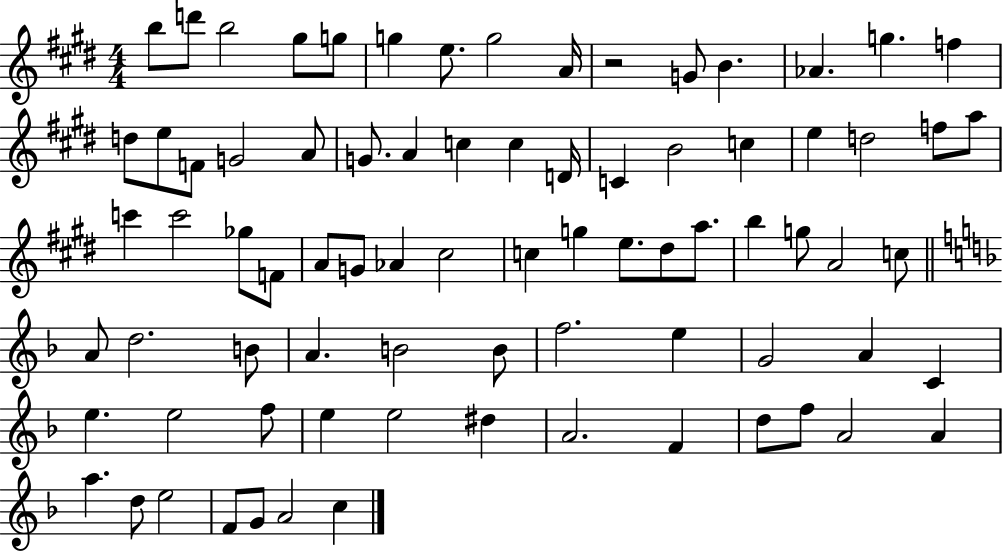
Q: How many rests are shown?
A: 1